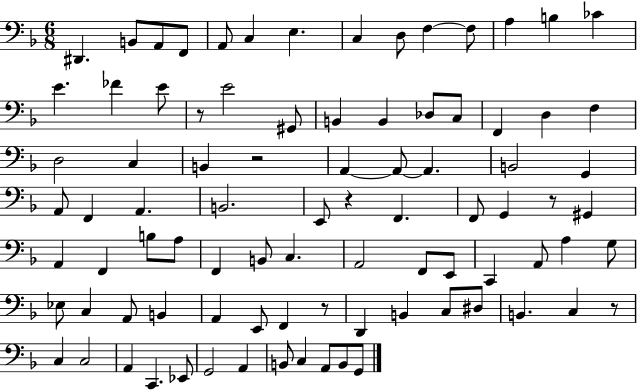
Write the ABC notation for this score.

X:1
T:
M:6/8
L:1/8
K:F clef=bass
^D,,3 =B,, A,, F,, | A,, C,2 E,3 | C,2 D, F,2- F, | A,2 =B,2 _C2 |
E3 _F2 E | z E4 ^G,, | =B,,2 =B,,2 _D, C, | F,,2 D,2 F,2 |
D,4 C,2 | =B,,2 z4 | A,,2- A,,- A,,3 | =B,,4 G,,2 |
A,, F,,2 A,,3 | =B,,6 | E,, z2 F,,3 | F,, G,,2 z ^G,,2 |
A,,2 F,,2 =B, A, | F,,2 =B,, C,3 | A,,4 F,, E,, | C,,2 A,, A,2 G, |
_E, C,2 A,, =B,,2 | A,,2 E,, F,,2 z | D,,2 =B,,2 C, ^D, | =B,,3 C,2 z |
C,2 C,4 | A,,2 C,,3 _E,, | G,,4 A,,2 | =B,, C,2 A,, =B,, G,, |]